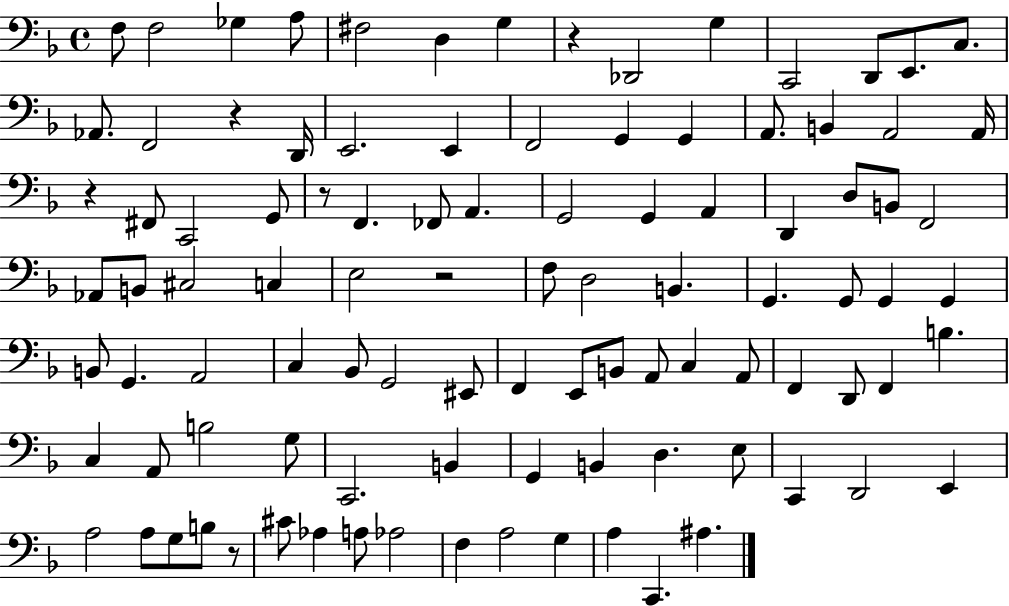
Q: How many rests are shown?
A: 6